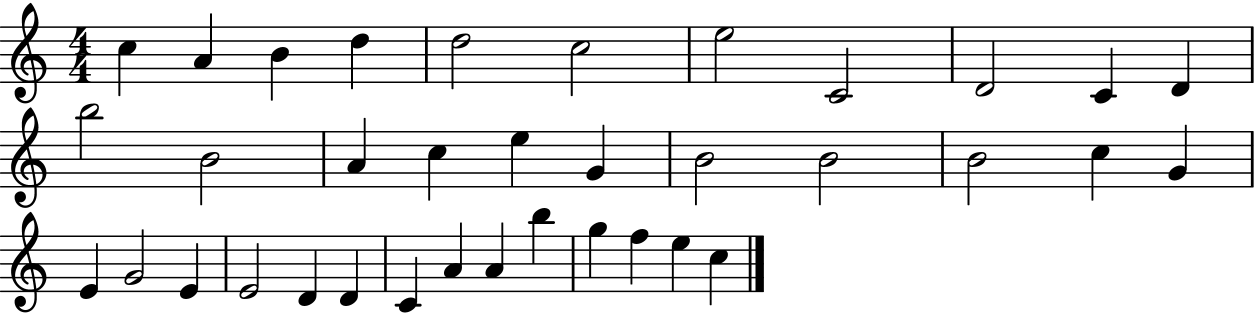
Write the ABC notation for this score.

X:1
T:
M:4/4
L:1/8
K:C
c2 A2 B2 d2 | d4 c4 | e4 C4 | D4 C2 D2 |
b4 B4 | A2 c2 e2 G2 | B4 B4 | B4 c2 G2 |
E2 G4 E2 | E4 D2 D2 | C2 A2 A2 b2 | g2 f2 e2 c2 |]